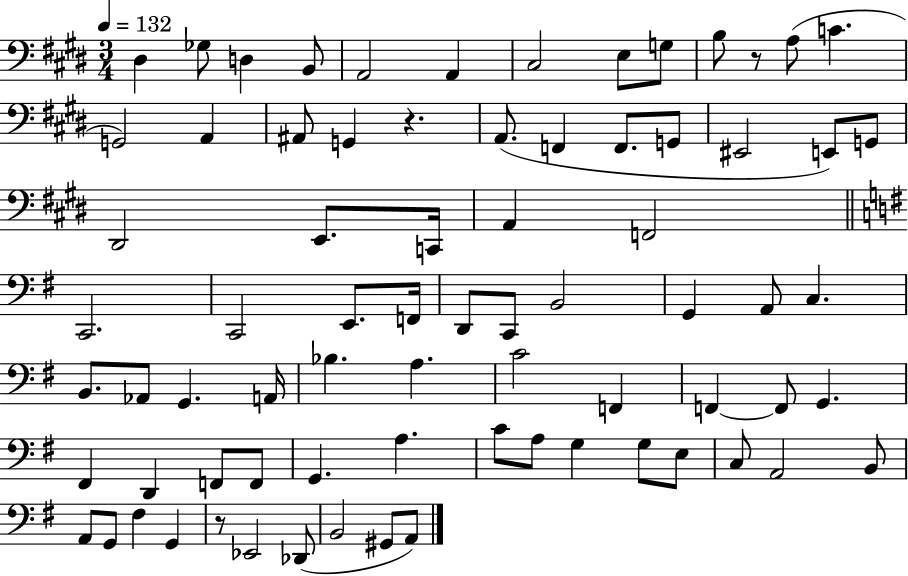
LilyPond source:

{
  \clef bass
  \numericTimeSignature
  \time 3/4
  \key e \major
  \tempo 4 = 132
  dis4 ges8 d4 b,8 | a,2 a,4 | cis2 e8 g8 | b8 r8 a8( c'4. | \break g,2) a,4 | ais,8 g,4 r4. | a,8.( f,4 f,8. g,8 | eis,2 e,8) g,8 | \break dis,2 e,8. c,16 | a,4 f,2 | \bar "||" \break \key e \minor c,2. | c,2 e,8. f,16 | d,8 c,8 b,2 | g,4 a,8 c4. | \break b,8. aes,8 g,4. a,16 | bes4. a4. | c'2 f,4 | f,4~ f,8 g,4. | \break fis,4 d,4 f,8 f,8 | g,4. a4. | c'8 a8 g4 g8 e8 | c8 a,2 b,8 | \break a,8 g,8 fis4 g,4 | r8 ees,2 des,8( | b,2 gis,8 a,8) | \bar "|."
}